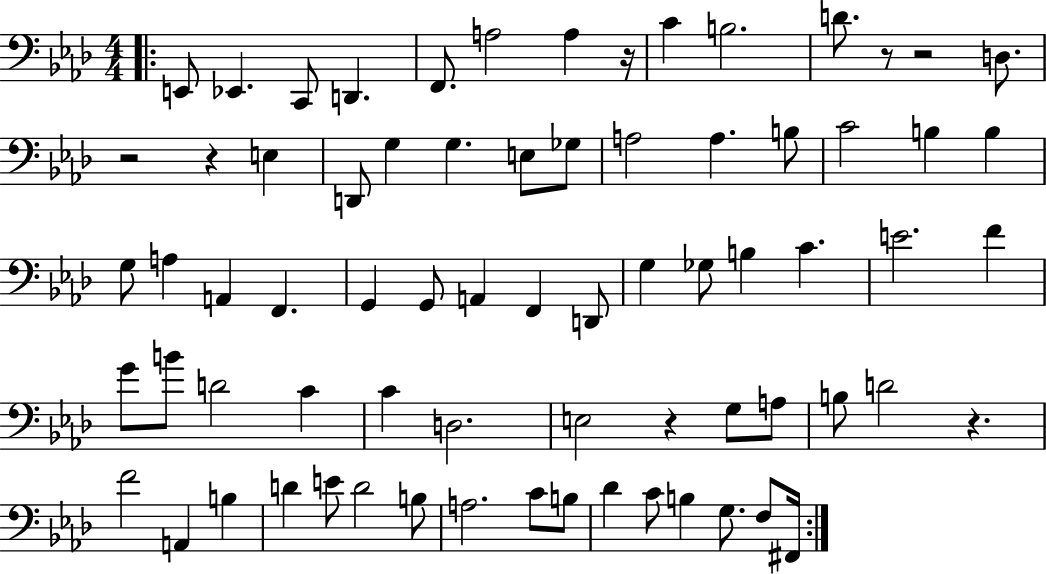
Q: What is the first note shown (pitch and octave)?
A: E2